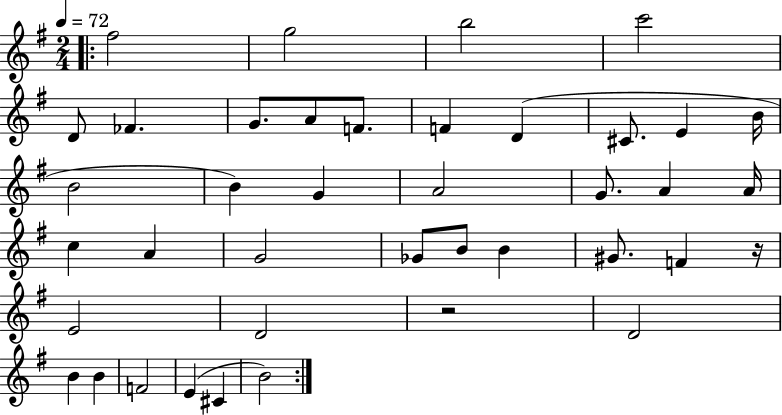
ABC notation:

X:1
T:
M:2/4
L:1/8
Q:1/4=72
K:G
|: f4 | g4 | b4 | c'4 |
D _F3 | G3/2 A =F3/2 | =F2 (D2 | ^C3/2 E2 B/2 |
B4 | B2) G2 | A4 | G3/2 A2 A/2 |
c2 A2 | G4 | _G B B2 | ^G3/2 =F2 z/2 |
E4 | D4 | z4 | D4 |
B2 B2 | =F4 | (E2 ^C2 | B4) :|